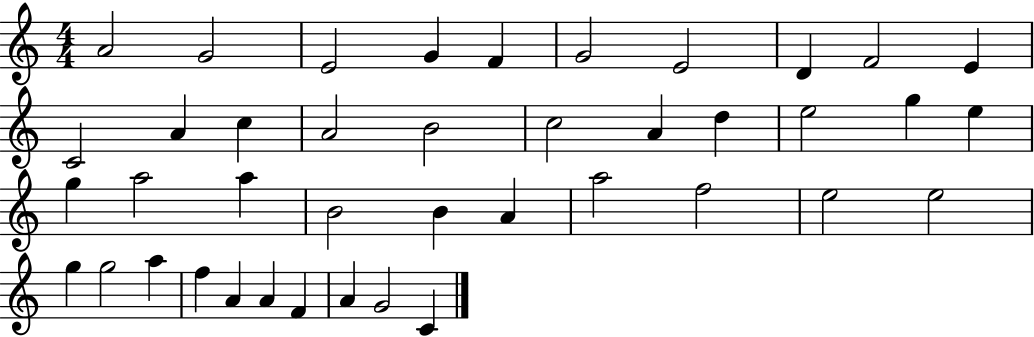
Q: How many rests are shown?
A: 0